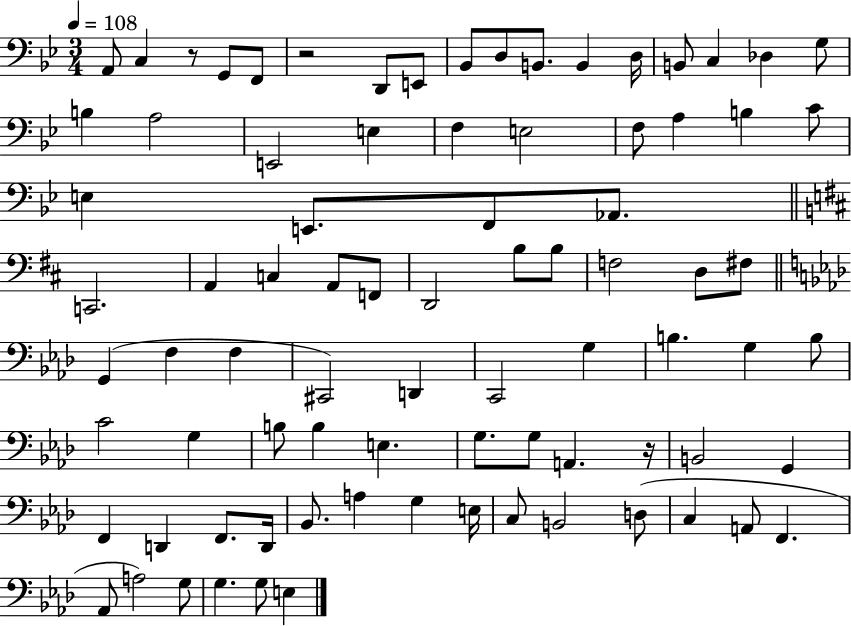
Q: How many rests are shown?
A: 3